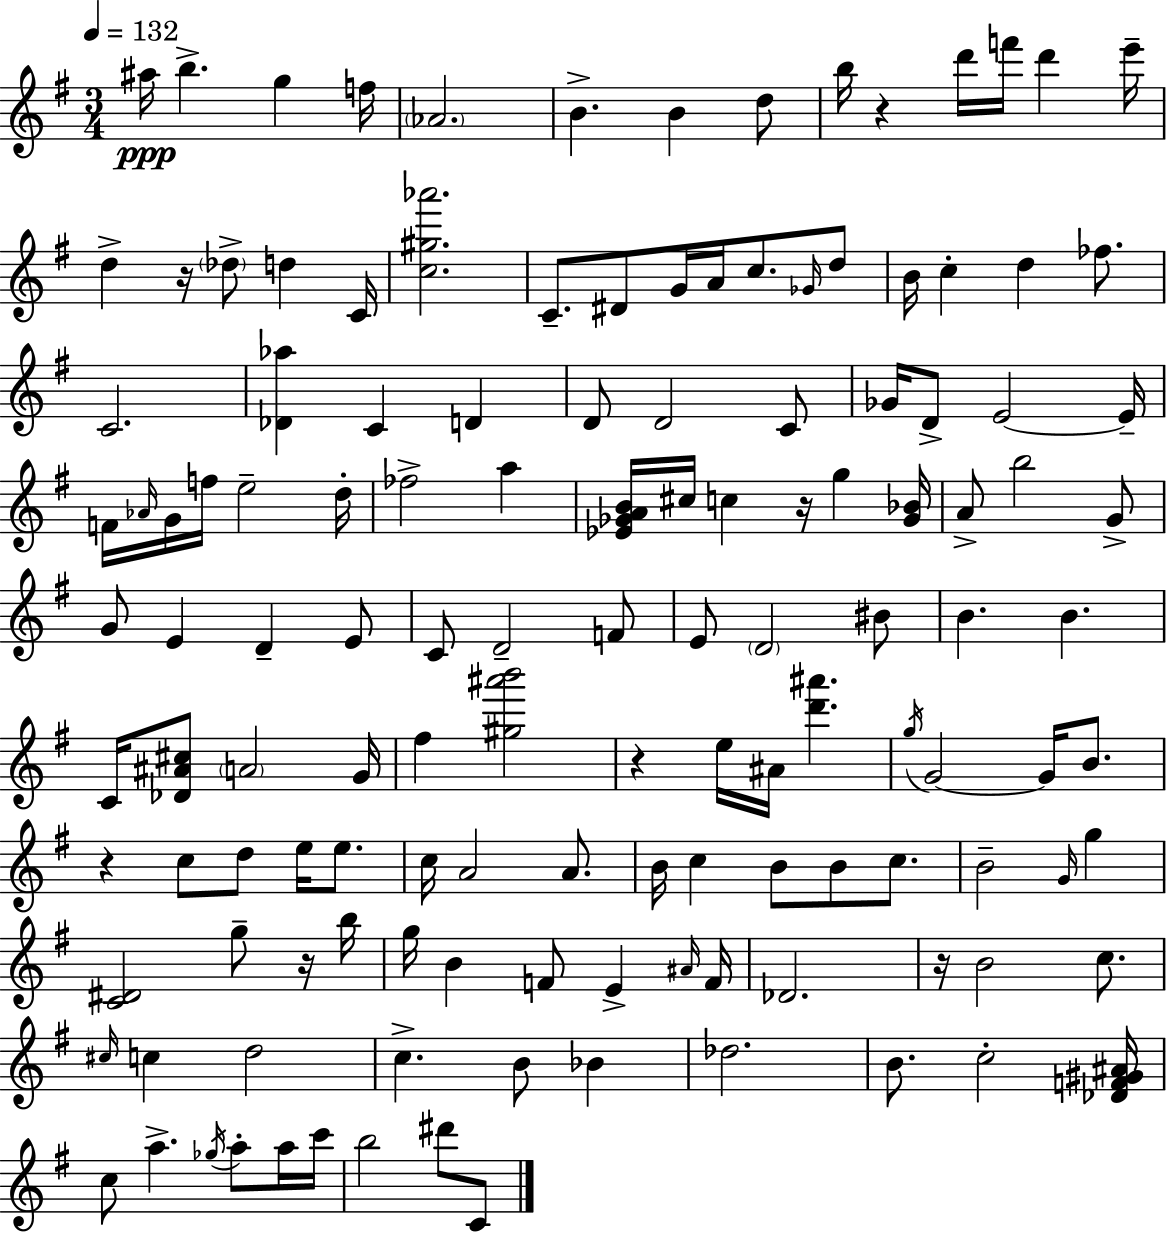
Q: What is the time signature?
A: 3/4